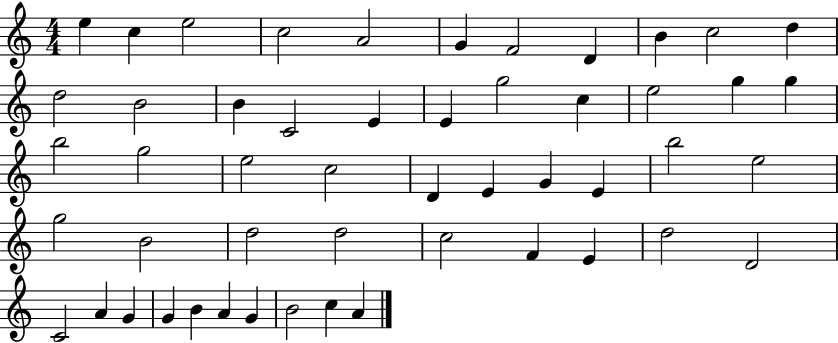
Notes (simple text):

E5/q C5/q E5/h C5/h A4/h G4/q F4/h D4/q B4/q C5/h D5/q D5/h B4/h B4/q C4/h E4/q E4/q G5/h C5/q E5/h G5/q G5/q B5/h G5/h E5/h C5/h D4/q E4/q G4/q E4/q B5/h E5/h G5/h B4/h D5/h D5/h C5/h F4/q E4/q D5/h D4/h C4/h A4/q G4/q G4/q B4/q A4/q G4/q B4/h C5/q A4/q